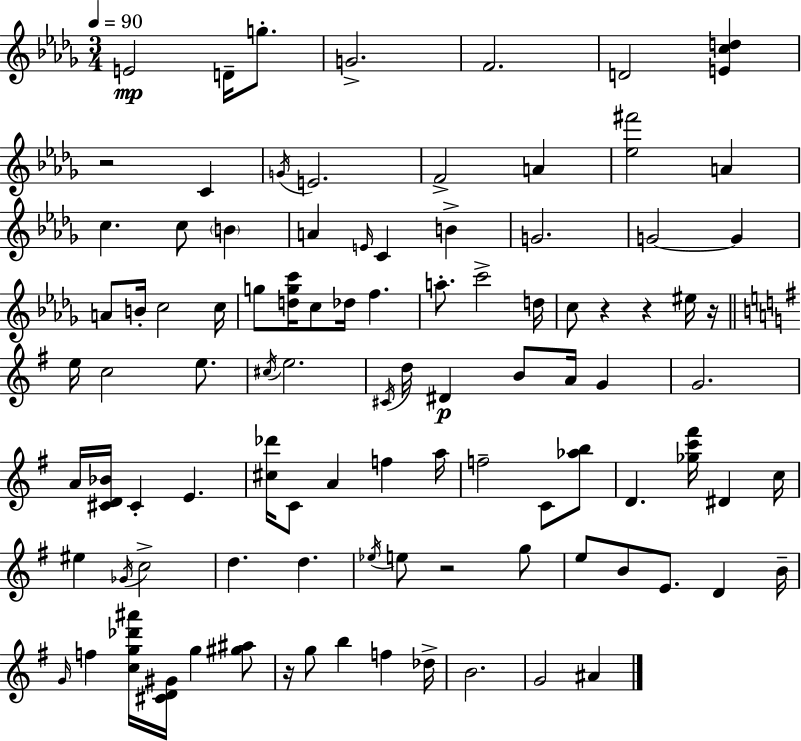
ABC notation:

X:1
T:
M:3/4
L:1/8
Q:1/4=90
K:Bbm
!mp!=E4 !tenuto!=D/2 .=g3/2 | !accent!=G6 | F6 | =D4 [=Ec=d]2 |
z4 C2 | {/=G/2} =E6 | !accent!F4 =A2 | [e^f']4 =A2 |
c3 c =B2 | =A2 {=E/2} C2 !accent!=B2 | =G6 | =G4- =G2 |
=A .=B/2 c4 c/2 | =g [=d=gc']/2 c _d/2 f3 | .=a3/2 !accent!c'4 =d/2 | c z2 z2 ^e/2 z/2 ||
K:G
e/2 c4 e3/2 | {/^c/2} e6 | {/^C/2} d/2 !p!^D2 B A/2 G2 | G6 |
A/2 [^CD_B]/2 .^C2 E3 | [^c_d']/2 =C A2 =f2 a/2 | !tenuto!=f4 C [_ab] | D3 [_gc'f']/2 ^D2 c/2 |
^e2 {/_G/2} !accent!c4 | d3 d3 | {/_e/2} =e z4 g | e B E3/2 D2 !tenuto!B/2 |
{G/2} =f2 [cg_d'^a']/2 [^C=D^G]/2 =g2 [^g^a] | z/2 g b2 =f2 !accent!_d/2 | B6 | G4 ^A2 |]